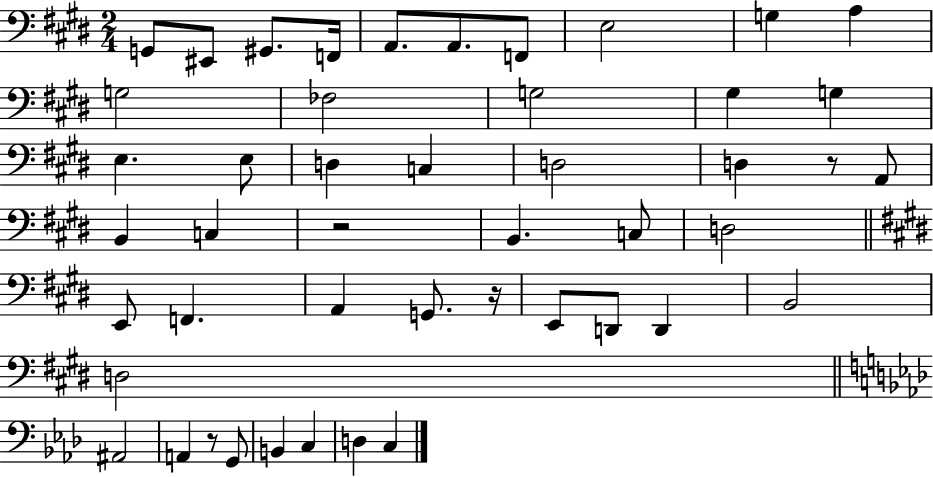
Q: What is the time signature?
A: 2/4